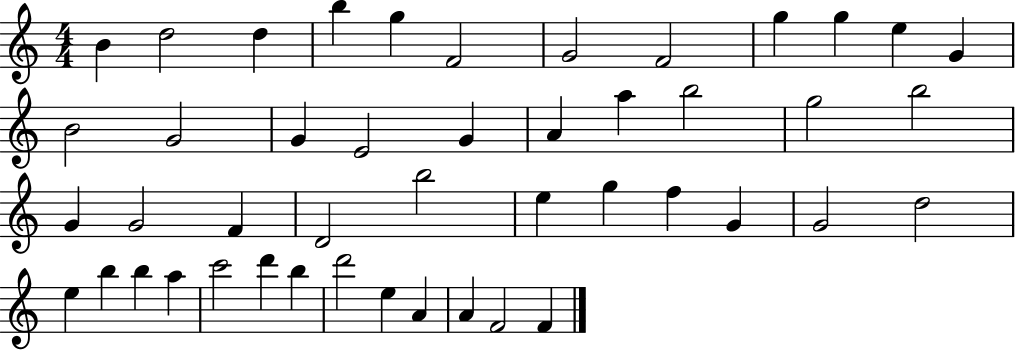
X:1
T:
M:4/4
L:1/8
K:C
B2 d4 d2 | b2 g2 F4 | G4 F4 | g2 g2 e2 G2 |
B4 G4 | G2 E4 G2 | A2 a2 b4 | g4 b4 |
G2 G4 F2 | D4 b4 | e2 g2 f2 G2 | G4 d4 |
e2 b2 b2 a2 | c'4 d'2 b2 | d'4 e2 A2 | A2 F4 F2 |]